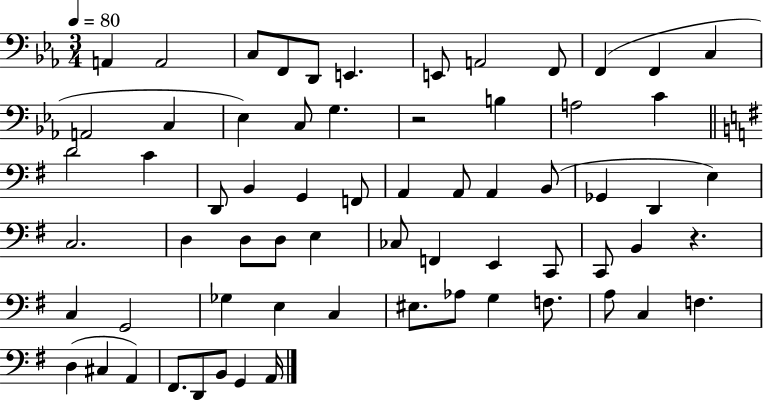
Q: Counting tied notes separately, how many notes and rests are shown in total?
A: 66